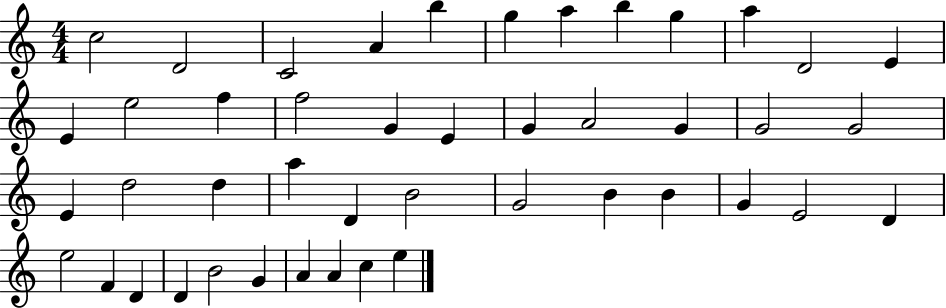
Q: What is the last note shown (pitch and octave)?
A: E5